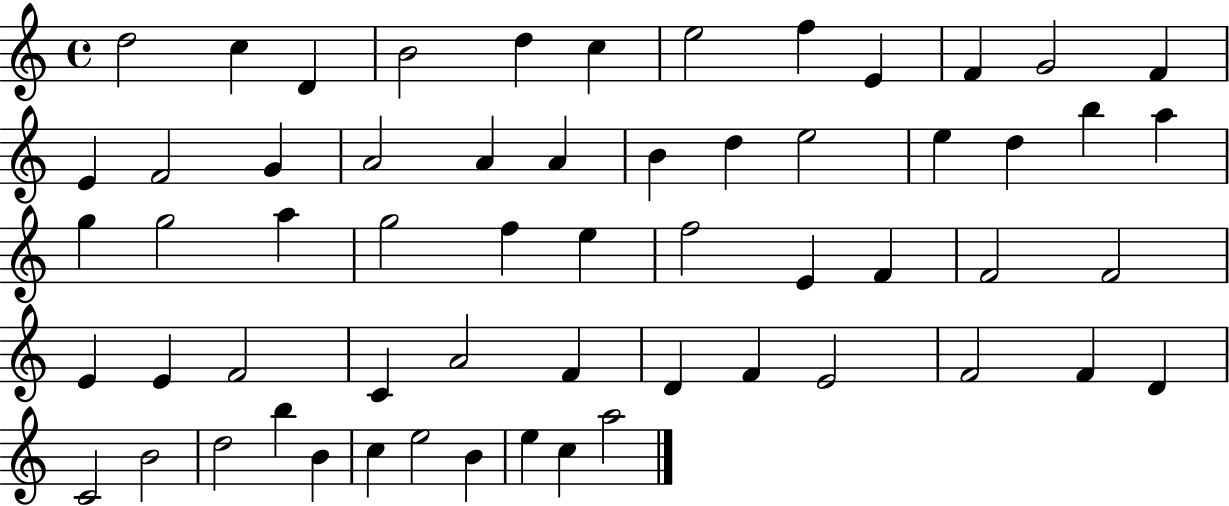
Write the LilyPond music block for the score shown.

{
  \clef treble
  \time 4/4
  \defaultTimeSignature
  \key c \major
  d''2 c''4 d'4 | b'2 d''4 c''4 | e''2 f''4 e'4 | f'4 g'2 f'4 | \break e'4 f'2 g'4 | a'2 a'4 a'4 | b'4 d''4 e''2 | e''4 d''4 b''4 a''4 | \break g''4 g''2 a''4 | g''2 f''4 e''4 | f''2 e'4 f'4 | f'2 f'2 | \break e'4 e'4 f'2 | c'4 a'2 f'4 | d'4 f'4 e'2 | f'2 f'4 d'4 | \break c'2 b'2 | d''2 b''4 b'4 | c''4 e''2 b'4 | e''4 c''4 a''2 | \break \bar "|."
}